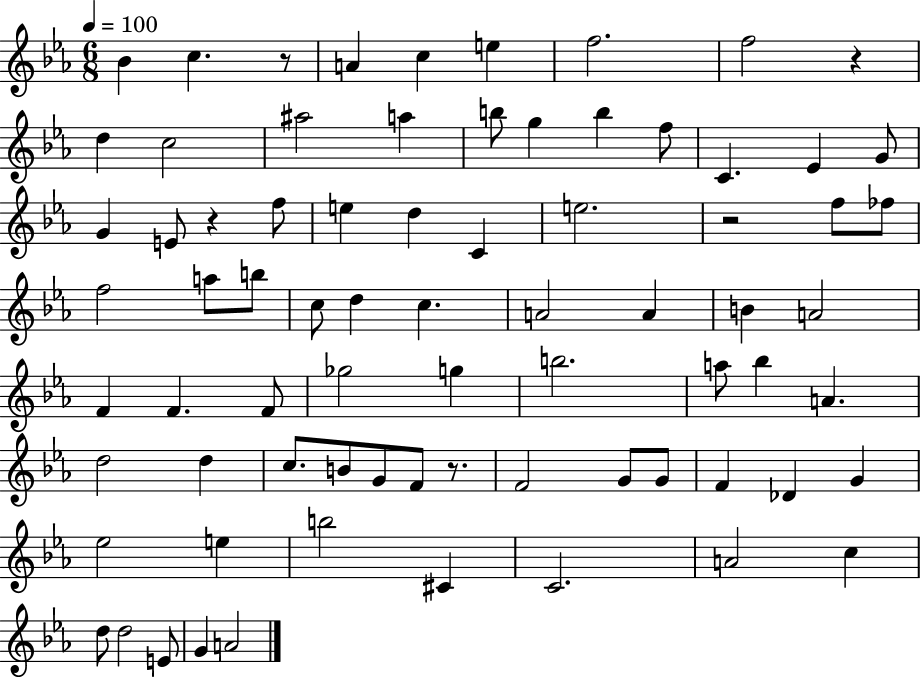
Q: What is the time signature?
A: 6/8